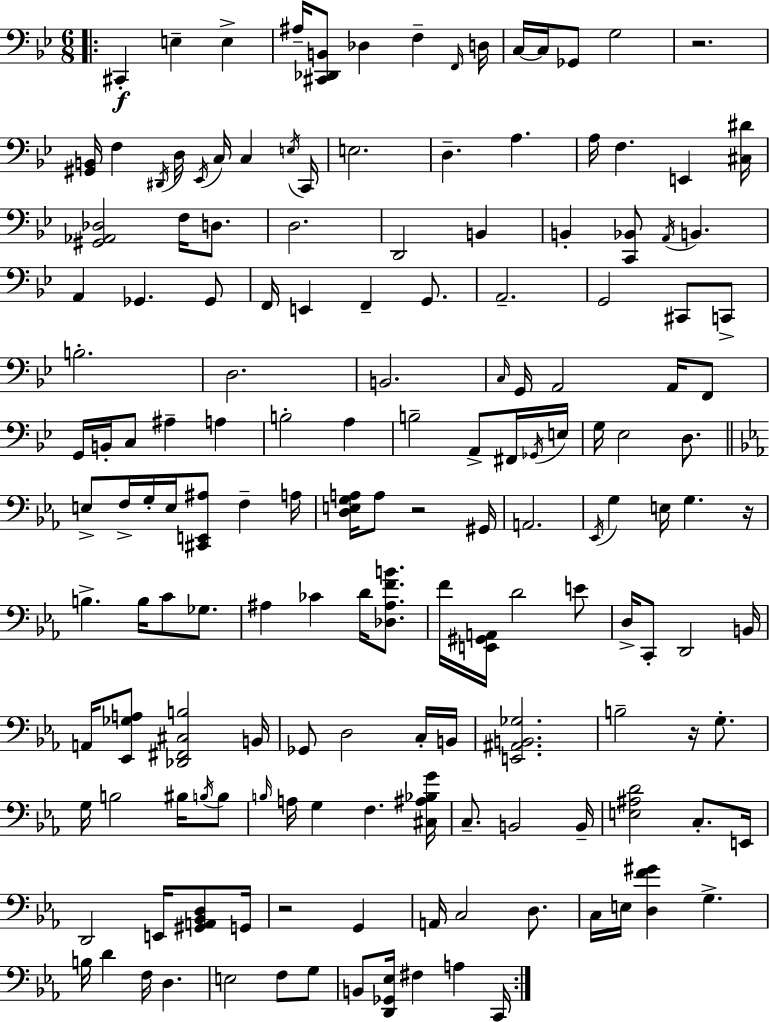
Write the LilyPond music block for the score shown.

{
  \clef bass
  \numericTimeSignature
  \time 6/8
  \key bes \major
  \repeat volta 2 { \bar ".|:" cis,4-.\f e4-- e4-> | ais16-- <cis, des, b,>8 des4 f4-- \grace { f,16 } d16 | c16~ c16 ges,8 g2 | r2. | \break <gis, b,>16 f4 \acciaccatura { dis,16 } d16 \acciaccatura { ees,16 } c16 c4 \acciaccatura { e16 } c,16 | e2. | d4.-- a4. | a16 f4. e,4 <cis dis'>16 | \break <gis, aes, des>2 f16 d8. | d2. | d,2 b,4 | b,4-. <c, bes,>8 \acciaccatura { a,16 } b,4. | \break a,4 ges,4. ges,8 | f,16 e,4 f,4-- g,8. | a,2.-- | g,2 cis,8 c,8-> | \break b2.-. | d2. | b,2. | \grace { c16 } g,16 a,2 a,16 f,8 | \break g,16 b,16-. c8 ais4-- a4 | b2-. a4 | b2-- a,8-> fis,16 \acciaccatura { ges,16 } e16 | g16 ees2 d8. | \break \bar "||" \break \key ees \major e8-> f16-> g16-. e16 <cis, e, ais>8 f4-- a16 | <d e g a>16 a8 r2 gis,16 | a,2. | \acciaccatura { ees,16 } g4 e16 g4. r16 | \break b4.-> b16 c'8 ges8. | ais4 ces'4 d'16 <des ais f' b'>8. | f'16 <e, gis, a,>16 d'2 e'8 | d16-> c,8-. d,2 b,16 | \break a,16 <ees, ges a>8 <des, fis, cis b>2 b,16 | ges,8 d2 c16-. b,16 | <e, ais, b, ges>2. | b2-- r16 g8.-. | \break g16 b2 bis16 \acciaccatura { b16 } b8 | \grace { b16 } a16 g4 f4. <cis ais bes g'>16 | c8.-- b,2 b,16-- | <e ais d'>2 c8.-. e,16 | \break d,2 e,16 <gis, a, bes, d>8 g,16 | r2 g,4 | a,16 c2 d8. | c16 e16 <d f' gis'>4 g4.-> | \break b16 d'4 f16 d4. | e2 f8 g8 | b,8 <d, ges, ees>16 fis4 a4 c,16 | }
}